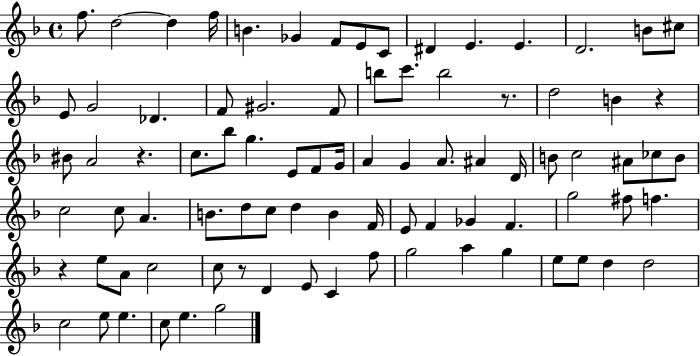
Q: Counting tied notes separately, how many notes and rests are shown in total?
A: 86